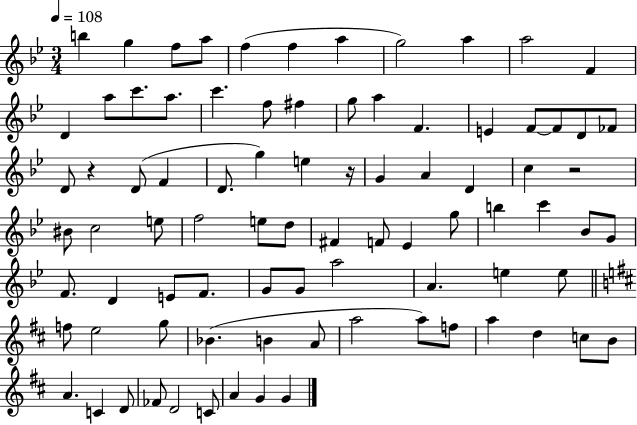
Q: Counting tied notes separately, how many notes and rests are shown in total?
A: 85